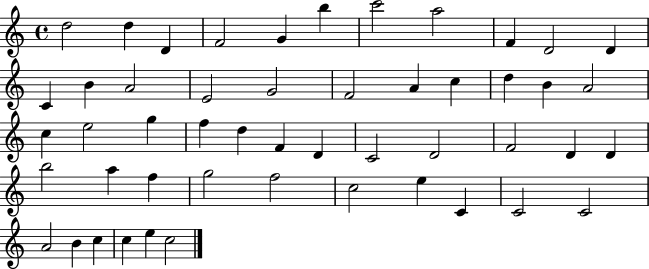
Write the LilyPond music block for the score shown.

{
  \clef treble
  \time 4/4
  \defaultTimeSignature
  \key c \major
  d''2 d''4 d'4 | f'2 g'4 b''4 | c'''2 a''2 | f'4 d'2 d'4 | \break c'4 b'4 a'2 | e'2 g'2 | f'2 a'4 c''4 | d''4 b'4 a'2 | \break c''4 e''2 g''4 | f''4 d''4 f'4 d'4 | c'2 d'2 | f'2 d'4 d'4 | \break b''2 a''4 f''4 | g''2 f''2 | c''2 e''4 c'4 | c'2 c'2 | \break a'2 b'4 c''4 | c''4 e''4 c''2 | \bar "|."
}